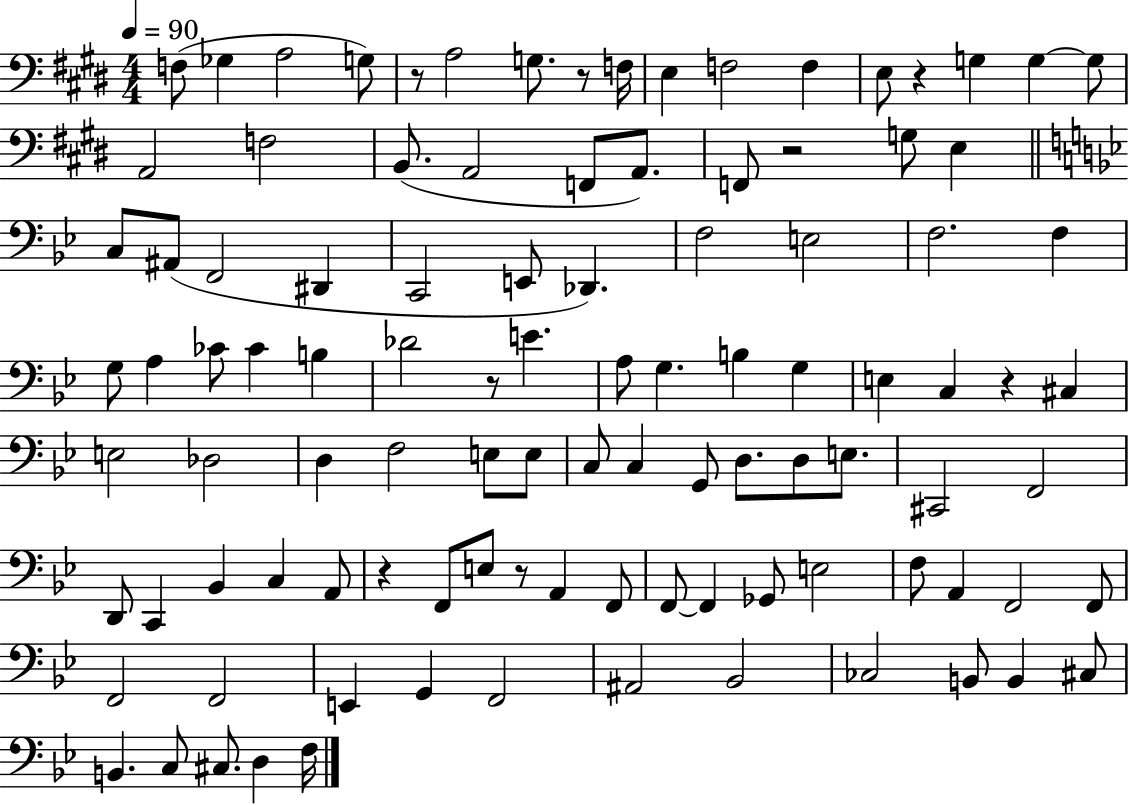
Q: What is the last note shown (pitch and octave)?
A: F3